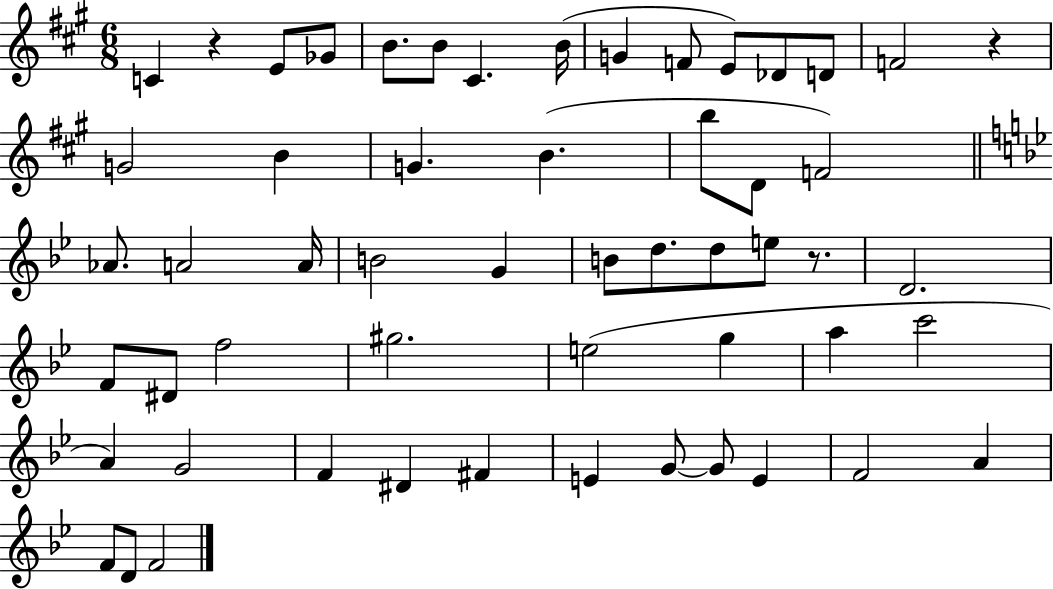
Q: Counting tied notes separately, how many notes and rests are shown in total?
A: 55